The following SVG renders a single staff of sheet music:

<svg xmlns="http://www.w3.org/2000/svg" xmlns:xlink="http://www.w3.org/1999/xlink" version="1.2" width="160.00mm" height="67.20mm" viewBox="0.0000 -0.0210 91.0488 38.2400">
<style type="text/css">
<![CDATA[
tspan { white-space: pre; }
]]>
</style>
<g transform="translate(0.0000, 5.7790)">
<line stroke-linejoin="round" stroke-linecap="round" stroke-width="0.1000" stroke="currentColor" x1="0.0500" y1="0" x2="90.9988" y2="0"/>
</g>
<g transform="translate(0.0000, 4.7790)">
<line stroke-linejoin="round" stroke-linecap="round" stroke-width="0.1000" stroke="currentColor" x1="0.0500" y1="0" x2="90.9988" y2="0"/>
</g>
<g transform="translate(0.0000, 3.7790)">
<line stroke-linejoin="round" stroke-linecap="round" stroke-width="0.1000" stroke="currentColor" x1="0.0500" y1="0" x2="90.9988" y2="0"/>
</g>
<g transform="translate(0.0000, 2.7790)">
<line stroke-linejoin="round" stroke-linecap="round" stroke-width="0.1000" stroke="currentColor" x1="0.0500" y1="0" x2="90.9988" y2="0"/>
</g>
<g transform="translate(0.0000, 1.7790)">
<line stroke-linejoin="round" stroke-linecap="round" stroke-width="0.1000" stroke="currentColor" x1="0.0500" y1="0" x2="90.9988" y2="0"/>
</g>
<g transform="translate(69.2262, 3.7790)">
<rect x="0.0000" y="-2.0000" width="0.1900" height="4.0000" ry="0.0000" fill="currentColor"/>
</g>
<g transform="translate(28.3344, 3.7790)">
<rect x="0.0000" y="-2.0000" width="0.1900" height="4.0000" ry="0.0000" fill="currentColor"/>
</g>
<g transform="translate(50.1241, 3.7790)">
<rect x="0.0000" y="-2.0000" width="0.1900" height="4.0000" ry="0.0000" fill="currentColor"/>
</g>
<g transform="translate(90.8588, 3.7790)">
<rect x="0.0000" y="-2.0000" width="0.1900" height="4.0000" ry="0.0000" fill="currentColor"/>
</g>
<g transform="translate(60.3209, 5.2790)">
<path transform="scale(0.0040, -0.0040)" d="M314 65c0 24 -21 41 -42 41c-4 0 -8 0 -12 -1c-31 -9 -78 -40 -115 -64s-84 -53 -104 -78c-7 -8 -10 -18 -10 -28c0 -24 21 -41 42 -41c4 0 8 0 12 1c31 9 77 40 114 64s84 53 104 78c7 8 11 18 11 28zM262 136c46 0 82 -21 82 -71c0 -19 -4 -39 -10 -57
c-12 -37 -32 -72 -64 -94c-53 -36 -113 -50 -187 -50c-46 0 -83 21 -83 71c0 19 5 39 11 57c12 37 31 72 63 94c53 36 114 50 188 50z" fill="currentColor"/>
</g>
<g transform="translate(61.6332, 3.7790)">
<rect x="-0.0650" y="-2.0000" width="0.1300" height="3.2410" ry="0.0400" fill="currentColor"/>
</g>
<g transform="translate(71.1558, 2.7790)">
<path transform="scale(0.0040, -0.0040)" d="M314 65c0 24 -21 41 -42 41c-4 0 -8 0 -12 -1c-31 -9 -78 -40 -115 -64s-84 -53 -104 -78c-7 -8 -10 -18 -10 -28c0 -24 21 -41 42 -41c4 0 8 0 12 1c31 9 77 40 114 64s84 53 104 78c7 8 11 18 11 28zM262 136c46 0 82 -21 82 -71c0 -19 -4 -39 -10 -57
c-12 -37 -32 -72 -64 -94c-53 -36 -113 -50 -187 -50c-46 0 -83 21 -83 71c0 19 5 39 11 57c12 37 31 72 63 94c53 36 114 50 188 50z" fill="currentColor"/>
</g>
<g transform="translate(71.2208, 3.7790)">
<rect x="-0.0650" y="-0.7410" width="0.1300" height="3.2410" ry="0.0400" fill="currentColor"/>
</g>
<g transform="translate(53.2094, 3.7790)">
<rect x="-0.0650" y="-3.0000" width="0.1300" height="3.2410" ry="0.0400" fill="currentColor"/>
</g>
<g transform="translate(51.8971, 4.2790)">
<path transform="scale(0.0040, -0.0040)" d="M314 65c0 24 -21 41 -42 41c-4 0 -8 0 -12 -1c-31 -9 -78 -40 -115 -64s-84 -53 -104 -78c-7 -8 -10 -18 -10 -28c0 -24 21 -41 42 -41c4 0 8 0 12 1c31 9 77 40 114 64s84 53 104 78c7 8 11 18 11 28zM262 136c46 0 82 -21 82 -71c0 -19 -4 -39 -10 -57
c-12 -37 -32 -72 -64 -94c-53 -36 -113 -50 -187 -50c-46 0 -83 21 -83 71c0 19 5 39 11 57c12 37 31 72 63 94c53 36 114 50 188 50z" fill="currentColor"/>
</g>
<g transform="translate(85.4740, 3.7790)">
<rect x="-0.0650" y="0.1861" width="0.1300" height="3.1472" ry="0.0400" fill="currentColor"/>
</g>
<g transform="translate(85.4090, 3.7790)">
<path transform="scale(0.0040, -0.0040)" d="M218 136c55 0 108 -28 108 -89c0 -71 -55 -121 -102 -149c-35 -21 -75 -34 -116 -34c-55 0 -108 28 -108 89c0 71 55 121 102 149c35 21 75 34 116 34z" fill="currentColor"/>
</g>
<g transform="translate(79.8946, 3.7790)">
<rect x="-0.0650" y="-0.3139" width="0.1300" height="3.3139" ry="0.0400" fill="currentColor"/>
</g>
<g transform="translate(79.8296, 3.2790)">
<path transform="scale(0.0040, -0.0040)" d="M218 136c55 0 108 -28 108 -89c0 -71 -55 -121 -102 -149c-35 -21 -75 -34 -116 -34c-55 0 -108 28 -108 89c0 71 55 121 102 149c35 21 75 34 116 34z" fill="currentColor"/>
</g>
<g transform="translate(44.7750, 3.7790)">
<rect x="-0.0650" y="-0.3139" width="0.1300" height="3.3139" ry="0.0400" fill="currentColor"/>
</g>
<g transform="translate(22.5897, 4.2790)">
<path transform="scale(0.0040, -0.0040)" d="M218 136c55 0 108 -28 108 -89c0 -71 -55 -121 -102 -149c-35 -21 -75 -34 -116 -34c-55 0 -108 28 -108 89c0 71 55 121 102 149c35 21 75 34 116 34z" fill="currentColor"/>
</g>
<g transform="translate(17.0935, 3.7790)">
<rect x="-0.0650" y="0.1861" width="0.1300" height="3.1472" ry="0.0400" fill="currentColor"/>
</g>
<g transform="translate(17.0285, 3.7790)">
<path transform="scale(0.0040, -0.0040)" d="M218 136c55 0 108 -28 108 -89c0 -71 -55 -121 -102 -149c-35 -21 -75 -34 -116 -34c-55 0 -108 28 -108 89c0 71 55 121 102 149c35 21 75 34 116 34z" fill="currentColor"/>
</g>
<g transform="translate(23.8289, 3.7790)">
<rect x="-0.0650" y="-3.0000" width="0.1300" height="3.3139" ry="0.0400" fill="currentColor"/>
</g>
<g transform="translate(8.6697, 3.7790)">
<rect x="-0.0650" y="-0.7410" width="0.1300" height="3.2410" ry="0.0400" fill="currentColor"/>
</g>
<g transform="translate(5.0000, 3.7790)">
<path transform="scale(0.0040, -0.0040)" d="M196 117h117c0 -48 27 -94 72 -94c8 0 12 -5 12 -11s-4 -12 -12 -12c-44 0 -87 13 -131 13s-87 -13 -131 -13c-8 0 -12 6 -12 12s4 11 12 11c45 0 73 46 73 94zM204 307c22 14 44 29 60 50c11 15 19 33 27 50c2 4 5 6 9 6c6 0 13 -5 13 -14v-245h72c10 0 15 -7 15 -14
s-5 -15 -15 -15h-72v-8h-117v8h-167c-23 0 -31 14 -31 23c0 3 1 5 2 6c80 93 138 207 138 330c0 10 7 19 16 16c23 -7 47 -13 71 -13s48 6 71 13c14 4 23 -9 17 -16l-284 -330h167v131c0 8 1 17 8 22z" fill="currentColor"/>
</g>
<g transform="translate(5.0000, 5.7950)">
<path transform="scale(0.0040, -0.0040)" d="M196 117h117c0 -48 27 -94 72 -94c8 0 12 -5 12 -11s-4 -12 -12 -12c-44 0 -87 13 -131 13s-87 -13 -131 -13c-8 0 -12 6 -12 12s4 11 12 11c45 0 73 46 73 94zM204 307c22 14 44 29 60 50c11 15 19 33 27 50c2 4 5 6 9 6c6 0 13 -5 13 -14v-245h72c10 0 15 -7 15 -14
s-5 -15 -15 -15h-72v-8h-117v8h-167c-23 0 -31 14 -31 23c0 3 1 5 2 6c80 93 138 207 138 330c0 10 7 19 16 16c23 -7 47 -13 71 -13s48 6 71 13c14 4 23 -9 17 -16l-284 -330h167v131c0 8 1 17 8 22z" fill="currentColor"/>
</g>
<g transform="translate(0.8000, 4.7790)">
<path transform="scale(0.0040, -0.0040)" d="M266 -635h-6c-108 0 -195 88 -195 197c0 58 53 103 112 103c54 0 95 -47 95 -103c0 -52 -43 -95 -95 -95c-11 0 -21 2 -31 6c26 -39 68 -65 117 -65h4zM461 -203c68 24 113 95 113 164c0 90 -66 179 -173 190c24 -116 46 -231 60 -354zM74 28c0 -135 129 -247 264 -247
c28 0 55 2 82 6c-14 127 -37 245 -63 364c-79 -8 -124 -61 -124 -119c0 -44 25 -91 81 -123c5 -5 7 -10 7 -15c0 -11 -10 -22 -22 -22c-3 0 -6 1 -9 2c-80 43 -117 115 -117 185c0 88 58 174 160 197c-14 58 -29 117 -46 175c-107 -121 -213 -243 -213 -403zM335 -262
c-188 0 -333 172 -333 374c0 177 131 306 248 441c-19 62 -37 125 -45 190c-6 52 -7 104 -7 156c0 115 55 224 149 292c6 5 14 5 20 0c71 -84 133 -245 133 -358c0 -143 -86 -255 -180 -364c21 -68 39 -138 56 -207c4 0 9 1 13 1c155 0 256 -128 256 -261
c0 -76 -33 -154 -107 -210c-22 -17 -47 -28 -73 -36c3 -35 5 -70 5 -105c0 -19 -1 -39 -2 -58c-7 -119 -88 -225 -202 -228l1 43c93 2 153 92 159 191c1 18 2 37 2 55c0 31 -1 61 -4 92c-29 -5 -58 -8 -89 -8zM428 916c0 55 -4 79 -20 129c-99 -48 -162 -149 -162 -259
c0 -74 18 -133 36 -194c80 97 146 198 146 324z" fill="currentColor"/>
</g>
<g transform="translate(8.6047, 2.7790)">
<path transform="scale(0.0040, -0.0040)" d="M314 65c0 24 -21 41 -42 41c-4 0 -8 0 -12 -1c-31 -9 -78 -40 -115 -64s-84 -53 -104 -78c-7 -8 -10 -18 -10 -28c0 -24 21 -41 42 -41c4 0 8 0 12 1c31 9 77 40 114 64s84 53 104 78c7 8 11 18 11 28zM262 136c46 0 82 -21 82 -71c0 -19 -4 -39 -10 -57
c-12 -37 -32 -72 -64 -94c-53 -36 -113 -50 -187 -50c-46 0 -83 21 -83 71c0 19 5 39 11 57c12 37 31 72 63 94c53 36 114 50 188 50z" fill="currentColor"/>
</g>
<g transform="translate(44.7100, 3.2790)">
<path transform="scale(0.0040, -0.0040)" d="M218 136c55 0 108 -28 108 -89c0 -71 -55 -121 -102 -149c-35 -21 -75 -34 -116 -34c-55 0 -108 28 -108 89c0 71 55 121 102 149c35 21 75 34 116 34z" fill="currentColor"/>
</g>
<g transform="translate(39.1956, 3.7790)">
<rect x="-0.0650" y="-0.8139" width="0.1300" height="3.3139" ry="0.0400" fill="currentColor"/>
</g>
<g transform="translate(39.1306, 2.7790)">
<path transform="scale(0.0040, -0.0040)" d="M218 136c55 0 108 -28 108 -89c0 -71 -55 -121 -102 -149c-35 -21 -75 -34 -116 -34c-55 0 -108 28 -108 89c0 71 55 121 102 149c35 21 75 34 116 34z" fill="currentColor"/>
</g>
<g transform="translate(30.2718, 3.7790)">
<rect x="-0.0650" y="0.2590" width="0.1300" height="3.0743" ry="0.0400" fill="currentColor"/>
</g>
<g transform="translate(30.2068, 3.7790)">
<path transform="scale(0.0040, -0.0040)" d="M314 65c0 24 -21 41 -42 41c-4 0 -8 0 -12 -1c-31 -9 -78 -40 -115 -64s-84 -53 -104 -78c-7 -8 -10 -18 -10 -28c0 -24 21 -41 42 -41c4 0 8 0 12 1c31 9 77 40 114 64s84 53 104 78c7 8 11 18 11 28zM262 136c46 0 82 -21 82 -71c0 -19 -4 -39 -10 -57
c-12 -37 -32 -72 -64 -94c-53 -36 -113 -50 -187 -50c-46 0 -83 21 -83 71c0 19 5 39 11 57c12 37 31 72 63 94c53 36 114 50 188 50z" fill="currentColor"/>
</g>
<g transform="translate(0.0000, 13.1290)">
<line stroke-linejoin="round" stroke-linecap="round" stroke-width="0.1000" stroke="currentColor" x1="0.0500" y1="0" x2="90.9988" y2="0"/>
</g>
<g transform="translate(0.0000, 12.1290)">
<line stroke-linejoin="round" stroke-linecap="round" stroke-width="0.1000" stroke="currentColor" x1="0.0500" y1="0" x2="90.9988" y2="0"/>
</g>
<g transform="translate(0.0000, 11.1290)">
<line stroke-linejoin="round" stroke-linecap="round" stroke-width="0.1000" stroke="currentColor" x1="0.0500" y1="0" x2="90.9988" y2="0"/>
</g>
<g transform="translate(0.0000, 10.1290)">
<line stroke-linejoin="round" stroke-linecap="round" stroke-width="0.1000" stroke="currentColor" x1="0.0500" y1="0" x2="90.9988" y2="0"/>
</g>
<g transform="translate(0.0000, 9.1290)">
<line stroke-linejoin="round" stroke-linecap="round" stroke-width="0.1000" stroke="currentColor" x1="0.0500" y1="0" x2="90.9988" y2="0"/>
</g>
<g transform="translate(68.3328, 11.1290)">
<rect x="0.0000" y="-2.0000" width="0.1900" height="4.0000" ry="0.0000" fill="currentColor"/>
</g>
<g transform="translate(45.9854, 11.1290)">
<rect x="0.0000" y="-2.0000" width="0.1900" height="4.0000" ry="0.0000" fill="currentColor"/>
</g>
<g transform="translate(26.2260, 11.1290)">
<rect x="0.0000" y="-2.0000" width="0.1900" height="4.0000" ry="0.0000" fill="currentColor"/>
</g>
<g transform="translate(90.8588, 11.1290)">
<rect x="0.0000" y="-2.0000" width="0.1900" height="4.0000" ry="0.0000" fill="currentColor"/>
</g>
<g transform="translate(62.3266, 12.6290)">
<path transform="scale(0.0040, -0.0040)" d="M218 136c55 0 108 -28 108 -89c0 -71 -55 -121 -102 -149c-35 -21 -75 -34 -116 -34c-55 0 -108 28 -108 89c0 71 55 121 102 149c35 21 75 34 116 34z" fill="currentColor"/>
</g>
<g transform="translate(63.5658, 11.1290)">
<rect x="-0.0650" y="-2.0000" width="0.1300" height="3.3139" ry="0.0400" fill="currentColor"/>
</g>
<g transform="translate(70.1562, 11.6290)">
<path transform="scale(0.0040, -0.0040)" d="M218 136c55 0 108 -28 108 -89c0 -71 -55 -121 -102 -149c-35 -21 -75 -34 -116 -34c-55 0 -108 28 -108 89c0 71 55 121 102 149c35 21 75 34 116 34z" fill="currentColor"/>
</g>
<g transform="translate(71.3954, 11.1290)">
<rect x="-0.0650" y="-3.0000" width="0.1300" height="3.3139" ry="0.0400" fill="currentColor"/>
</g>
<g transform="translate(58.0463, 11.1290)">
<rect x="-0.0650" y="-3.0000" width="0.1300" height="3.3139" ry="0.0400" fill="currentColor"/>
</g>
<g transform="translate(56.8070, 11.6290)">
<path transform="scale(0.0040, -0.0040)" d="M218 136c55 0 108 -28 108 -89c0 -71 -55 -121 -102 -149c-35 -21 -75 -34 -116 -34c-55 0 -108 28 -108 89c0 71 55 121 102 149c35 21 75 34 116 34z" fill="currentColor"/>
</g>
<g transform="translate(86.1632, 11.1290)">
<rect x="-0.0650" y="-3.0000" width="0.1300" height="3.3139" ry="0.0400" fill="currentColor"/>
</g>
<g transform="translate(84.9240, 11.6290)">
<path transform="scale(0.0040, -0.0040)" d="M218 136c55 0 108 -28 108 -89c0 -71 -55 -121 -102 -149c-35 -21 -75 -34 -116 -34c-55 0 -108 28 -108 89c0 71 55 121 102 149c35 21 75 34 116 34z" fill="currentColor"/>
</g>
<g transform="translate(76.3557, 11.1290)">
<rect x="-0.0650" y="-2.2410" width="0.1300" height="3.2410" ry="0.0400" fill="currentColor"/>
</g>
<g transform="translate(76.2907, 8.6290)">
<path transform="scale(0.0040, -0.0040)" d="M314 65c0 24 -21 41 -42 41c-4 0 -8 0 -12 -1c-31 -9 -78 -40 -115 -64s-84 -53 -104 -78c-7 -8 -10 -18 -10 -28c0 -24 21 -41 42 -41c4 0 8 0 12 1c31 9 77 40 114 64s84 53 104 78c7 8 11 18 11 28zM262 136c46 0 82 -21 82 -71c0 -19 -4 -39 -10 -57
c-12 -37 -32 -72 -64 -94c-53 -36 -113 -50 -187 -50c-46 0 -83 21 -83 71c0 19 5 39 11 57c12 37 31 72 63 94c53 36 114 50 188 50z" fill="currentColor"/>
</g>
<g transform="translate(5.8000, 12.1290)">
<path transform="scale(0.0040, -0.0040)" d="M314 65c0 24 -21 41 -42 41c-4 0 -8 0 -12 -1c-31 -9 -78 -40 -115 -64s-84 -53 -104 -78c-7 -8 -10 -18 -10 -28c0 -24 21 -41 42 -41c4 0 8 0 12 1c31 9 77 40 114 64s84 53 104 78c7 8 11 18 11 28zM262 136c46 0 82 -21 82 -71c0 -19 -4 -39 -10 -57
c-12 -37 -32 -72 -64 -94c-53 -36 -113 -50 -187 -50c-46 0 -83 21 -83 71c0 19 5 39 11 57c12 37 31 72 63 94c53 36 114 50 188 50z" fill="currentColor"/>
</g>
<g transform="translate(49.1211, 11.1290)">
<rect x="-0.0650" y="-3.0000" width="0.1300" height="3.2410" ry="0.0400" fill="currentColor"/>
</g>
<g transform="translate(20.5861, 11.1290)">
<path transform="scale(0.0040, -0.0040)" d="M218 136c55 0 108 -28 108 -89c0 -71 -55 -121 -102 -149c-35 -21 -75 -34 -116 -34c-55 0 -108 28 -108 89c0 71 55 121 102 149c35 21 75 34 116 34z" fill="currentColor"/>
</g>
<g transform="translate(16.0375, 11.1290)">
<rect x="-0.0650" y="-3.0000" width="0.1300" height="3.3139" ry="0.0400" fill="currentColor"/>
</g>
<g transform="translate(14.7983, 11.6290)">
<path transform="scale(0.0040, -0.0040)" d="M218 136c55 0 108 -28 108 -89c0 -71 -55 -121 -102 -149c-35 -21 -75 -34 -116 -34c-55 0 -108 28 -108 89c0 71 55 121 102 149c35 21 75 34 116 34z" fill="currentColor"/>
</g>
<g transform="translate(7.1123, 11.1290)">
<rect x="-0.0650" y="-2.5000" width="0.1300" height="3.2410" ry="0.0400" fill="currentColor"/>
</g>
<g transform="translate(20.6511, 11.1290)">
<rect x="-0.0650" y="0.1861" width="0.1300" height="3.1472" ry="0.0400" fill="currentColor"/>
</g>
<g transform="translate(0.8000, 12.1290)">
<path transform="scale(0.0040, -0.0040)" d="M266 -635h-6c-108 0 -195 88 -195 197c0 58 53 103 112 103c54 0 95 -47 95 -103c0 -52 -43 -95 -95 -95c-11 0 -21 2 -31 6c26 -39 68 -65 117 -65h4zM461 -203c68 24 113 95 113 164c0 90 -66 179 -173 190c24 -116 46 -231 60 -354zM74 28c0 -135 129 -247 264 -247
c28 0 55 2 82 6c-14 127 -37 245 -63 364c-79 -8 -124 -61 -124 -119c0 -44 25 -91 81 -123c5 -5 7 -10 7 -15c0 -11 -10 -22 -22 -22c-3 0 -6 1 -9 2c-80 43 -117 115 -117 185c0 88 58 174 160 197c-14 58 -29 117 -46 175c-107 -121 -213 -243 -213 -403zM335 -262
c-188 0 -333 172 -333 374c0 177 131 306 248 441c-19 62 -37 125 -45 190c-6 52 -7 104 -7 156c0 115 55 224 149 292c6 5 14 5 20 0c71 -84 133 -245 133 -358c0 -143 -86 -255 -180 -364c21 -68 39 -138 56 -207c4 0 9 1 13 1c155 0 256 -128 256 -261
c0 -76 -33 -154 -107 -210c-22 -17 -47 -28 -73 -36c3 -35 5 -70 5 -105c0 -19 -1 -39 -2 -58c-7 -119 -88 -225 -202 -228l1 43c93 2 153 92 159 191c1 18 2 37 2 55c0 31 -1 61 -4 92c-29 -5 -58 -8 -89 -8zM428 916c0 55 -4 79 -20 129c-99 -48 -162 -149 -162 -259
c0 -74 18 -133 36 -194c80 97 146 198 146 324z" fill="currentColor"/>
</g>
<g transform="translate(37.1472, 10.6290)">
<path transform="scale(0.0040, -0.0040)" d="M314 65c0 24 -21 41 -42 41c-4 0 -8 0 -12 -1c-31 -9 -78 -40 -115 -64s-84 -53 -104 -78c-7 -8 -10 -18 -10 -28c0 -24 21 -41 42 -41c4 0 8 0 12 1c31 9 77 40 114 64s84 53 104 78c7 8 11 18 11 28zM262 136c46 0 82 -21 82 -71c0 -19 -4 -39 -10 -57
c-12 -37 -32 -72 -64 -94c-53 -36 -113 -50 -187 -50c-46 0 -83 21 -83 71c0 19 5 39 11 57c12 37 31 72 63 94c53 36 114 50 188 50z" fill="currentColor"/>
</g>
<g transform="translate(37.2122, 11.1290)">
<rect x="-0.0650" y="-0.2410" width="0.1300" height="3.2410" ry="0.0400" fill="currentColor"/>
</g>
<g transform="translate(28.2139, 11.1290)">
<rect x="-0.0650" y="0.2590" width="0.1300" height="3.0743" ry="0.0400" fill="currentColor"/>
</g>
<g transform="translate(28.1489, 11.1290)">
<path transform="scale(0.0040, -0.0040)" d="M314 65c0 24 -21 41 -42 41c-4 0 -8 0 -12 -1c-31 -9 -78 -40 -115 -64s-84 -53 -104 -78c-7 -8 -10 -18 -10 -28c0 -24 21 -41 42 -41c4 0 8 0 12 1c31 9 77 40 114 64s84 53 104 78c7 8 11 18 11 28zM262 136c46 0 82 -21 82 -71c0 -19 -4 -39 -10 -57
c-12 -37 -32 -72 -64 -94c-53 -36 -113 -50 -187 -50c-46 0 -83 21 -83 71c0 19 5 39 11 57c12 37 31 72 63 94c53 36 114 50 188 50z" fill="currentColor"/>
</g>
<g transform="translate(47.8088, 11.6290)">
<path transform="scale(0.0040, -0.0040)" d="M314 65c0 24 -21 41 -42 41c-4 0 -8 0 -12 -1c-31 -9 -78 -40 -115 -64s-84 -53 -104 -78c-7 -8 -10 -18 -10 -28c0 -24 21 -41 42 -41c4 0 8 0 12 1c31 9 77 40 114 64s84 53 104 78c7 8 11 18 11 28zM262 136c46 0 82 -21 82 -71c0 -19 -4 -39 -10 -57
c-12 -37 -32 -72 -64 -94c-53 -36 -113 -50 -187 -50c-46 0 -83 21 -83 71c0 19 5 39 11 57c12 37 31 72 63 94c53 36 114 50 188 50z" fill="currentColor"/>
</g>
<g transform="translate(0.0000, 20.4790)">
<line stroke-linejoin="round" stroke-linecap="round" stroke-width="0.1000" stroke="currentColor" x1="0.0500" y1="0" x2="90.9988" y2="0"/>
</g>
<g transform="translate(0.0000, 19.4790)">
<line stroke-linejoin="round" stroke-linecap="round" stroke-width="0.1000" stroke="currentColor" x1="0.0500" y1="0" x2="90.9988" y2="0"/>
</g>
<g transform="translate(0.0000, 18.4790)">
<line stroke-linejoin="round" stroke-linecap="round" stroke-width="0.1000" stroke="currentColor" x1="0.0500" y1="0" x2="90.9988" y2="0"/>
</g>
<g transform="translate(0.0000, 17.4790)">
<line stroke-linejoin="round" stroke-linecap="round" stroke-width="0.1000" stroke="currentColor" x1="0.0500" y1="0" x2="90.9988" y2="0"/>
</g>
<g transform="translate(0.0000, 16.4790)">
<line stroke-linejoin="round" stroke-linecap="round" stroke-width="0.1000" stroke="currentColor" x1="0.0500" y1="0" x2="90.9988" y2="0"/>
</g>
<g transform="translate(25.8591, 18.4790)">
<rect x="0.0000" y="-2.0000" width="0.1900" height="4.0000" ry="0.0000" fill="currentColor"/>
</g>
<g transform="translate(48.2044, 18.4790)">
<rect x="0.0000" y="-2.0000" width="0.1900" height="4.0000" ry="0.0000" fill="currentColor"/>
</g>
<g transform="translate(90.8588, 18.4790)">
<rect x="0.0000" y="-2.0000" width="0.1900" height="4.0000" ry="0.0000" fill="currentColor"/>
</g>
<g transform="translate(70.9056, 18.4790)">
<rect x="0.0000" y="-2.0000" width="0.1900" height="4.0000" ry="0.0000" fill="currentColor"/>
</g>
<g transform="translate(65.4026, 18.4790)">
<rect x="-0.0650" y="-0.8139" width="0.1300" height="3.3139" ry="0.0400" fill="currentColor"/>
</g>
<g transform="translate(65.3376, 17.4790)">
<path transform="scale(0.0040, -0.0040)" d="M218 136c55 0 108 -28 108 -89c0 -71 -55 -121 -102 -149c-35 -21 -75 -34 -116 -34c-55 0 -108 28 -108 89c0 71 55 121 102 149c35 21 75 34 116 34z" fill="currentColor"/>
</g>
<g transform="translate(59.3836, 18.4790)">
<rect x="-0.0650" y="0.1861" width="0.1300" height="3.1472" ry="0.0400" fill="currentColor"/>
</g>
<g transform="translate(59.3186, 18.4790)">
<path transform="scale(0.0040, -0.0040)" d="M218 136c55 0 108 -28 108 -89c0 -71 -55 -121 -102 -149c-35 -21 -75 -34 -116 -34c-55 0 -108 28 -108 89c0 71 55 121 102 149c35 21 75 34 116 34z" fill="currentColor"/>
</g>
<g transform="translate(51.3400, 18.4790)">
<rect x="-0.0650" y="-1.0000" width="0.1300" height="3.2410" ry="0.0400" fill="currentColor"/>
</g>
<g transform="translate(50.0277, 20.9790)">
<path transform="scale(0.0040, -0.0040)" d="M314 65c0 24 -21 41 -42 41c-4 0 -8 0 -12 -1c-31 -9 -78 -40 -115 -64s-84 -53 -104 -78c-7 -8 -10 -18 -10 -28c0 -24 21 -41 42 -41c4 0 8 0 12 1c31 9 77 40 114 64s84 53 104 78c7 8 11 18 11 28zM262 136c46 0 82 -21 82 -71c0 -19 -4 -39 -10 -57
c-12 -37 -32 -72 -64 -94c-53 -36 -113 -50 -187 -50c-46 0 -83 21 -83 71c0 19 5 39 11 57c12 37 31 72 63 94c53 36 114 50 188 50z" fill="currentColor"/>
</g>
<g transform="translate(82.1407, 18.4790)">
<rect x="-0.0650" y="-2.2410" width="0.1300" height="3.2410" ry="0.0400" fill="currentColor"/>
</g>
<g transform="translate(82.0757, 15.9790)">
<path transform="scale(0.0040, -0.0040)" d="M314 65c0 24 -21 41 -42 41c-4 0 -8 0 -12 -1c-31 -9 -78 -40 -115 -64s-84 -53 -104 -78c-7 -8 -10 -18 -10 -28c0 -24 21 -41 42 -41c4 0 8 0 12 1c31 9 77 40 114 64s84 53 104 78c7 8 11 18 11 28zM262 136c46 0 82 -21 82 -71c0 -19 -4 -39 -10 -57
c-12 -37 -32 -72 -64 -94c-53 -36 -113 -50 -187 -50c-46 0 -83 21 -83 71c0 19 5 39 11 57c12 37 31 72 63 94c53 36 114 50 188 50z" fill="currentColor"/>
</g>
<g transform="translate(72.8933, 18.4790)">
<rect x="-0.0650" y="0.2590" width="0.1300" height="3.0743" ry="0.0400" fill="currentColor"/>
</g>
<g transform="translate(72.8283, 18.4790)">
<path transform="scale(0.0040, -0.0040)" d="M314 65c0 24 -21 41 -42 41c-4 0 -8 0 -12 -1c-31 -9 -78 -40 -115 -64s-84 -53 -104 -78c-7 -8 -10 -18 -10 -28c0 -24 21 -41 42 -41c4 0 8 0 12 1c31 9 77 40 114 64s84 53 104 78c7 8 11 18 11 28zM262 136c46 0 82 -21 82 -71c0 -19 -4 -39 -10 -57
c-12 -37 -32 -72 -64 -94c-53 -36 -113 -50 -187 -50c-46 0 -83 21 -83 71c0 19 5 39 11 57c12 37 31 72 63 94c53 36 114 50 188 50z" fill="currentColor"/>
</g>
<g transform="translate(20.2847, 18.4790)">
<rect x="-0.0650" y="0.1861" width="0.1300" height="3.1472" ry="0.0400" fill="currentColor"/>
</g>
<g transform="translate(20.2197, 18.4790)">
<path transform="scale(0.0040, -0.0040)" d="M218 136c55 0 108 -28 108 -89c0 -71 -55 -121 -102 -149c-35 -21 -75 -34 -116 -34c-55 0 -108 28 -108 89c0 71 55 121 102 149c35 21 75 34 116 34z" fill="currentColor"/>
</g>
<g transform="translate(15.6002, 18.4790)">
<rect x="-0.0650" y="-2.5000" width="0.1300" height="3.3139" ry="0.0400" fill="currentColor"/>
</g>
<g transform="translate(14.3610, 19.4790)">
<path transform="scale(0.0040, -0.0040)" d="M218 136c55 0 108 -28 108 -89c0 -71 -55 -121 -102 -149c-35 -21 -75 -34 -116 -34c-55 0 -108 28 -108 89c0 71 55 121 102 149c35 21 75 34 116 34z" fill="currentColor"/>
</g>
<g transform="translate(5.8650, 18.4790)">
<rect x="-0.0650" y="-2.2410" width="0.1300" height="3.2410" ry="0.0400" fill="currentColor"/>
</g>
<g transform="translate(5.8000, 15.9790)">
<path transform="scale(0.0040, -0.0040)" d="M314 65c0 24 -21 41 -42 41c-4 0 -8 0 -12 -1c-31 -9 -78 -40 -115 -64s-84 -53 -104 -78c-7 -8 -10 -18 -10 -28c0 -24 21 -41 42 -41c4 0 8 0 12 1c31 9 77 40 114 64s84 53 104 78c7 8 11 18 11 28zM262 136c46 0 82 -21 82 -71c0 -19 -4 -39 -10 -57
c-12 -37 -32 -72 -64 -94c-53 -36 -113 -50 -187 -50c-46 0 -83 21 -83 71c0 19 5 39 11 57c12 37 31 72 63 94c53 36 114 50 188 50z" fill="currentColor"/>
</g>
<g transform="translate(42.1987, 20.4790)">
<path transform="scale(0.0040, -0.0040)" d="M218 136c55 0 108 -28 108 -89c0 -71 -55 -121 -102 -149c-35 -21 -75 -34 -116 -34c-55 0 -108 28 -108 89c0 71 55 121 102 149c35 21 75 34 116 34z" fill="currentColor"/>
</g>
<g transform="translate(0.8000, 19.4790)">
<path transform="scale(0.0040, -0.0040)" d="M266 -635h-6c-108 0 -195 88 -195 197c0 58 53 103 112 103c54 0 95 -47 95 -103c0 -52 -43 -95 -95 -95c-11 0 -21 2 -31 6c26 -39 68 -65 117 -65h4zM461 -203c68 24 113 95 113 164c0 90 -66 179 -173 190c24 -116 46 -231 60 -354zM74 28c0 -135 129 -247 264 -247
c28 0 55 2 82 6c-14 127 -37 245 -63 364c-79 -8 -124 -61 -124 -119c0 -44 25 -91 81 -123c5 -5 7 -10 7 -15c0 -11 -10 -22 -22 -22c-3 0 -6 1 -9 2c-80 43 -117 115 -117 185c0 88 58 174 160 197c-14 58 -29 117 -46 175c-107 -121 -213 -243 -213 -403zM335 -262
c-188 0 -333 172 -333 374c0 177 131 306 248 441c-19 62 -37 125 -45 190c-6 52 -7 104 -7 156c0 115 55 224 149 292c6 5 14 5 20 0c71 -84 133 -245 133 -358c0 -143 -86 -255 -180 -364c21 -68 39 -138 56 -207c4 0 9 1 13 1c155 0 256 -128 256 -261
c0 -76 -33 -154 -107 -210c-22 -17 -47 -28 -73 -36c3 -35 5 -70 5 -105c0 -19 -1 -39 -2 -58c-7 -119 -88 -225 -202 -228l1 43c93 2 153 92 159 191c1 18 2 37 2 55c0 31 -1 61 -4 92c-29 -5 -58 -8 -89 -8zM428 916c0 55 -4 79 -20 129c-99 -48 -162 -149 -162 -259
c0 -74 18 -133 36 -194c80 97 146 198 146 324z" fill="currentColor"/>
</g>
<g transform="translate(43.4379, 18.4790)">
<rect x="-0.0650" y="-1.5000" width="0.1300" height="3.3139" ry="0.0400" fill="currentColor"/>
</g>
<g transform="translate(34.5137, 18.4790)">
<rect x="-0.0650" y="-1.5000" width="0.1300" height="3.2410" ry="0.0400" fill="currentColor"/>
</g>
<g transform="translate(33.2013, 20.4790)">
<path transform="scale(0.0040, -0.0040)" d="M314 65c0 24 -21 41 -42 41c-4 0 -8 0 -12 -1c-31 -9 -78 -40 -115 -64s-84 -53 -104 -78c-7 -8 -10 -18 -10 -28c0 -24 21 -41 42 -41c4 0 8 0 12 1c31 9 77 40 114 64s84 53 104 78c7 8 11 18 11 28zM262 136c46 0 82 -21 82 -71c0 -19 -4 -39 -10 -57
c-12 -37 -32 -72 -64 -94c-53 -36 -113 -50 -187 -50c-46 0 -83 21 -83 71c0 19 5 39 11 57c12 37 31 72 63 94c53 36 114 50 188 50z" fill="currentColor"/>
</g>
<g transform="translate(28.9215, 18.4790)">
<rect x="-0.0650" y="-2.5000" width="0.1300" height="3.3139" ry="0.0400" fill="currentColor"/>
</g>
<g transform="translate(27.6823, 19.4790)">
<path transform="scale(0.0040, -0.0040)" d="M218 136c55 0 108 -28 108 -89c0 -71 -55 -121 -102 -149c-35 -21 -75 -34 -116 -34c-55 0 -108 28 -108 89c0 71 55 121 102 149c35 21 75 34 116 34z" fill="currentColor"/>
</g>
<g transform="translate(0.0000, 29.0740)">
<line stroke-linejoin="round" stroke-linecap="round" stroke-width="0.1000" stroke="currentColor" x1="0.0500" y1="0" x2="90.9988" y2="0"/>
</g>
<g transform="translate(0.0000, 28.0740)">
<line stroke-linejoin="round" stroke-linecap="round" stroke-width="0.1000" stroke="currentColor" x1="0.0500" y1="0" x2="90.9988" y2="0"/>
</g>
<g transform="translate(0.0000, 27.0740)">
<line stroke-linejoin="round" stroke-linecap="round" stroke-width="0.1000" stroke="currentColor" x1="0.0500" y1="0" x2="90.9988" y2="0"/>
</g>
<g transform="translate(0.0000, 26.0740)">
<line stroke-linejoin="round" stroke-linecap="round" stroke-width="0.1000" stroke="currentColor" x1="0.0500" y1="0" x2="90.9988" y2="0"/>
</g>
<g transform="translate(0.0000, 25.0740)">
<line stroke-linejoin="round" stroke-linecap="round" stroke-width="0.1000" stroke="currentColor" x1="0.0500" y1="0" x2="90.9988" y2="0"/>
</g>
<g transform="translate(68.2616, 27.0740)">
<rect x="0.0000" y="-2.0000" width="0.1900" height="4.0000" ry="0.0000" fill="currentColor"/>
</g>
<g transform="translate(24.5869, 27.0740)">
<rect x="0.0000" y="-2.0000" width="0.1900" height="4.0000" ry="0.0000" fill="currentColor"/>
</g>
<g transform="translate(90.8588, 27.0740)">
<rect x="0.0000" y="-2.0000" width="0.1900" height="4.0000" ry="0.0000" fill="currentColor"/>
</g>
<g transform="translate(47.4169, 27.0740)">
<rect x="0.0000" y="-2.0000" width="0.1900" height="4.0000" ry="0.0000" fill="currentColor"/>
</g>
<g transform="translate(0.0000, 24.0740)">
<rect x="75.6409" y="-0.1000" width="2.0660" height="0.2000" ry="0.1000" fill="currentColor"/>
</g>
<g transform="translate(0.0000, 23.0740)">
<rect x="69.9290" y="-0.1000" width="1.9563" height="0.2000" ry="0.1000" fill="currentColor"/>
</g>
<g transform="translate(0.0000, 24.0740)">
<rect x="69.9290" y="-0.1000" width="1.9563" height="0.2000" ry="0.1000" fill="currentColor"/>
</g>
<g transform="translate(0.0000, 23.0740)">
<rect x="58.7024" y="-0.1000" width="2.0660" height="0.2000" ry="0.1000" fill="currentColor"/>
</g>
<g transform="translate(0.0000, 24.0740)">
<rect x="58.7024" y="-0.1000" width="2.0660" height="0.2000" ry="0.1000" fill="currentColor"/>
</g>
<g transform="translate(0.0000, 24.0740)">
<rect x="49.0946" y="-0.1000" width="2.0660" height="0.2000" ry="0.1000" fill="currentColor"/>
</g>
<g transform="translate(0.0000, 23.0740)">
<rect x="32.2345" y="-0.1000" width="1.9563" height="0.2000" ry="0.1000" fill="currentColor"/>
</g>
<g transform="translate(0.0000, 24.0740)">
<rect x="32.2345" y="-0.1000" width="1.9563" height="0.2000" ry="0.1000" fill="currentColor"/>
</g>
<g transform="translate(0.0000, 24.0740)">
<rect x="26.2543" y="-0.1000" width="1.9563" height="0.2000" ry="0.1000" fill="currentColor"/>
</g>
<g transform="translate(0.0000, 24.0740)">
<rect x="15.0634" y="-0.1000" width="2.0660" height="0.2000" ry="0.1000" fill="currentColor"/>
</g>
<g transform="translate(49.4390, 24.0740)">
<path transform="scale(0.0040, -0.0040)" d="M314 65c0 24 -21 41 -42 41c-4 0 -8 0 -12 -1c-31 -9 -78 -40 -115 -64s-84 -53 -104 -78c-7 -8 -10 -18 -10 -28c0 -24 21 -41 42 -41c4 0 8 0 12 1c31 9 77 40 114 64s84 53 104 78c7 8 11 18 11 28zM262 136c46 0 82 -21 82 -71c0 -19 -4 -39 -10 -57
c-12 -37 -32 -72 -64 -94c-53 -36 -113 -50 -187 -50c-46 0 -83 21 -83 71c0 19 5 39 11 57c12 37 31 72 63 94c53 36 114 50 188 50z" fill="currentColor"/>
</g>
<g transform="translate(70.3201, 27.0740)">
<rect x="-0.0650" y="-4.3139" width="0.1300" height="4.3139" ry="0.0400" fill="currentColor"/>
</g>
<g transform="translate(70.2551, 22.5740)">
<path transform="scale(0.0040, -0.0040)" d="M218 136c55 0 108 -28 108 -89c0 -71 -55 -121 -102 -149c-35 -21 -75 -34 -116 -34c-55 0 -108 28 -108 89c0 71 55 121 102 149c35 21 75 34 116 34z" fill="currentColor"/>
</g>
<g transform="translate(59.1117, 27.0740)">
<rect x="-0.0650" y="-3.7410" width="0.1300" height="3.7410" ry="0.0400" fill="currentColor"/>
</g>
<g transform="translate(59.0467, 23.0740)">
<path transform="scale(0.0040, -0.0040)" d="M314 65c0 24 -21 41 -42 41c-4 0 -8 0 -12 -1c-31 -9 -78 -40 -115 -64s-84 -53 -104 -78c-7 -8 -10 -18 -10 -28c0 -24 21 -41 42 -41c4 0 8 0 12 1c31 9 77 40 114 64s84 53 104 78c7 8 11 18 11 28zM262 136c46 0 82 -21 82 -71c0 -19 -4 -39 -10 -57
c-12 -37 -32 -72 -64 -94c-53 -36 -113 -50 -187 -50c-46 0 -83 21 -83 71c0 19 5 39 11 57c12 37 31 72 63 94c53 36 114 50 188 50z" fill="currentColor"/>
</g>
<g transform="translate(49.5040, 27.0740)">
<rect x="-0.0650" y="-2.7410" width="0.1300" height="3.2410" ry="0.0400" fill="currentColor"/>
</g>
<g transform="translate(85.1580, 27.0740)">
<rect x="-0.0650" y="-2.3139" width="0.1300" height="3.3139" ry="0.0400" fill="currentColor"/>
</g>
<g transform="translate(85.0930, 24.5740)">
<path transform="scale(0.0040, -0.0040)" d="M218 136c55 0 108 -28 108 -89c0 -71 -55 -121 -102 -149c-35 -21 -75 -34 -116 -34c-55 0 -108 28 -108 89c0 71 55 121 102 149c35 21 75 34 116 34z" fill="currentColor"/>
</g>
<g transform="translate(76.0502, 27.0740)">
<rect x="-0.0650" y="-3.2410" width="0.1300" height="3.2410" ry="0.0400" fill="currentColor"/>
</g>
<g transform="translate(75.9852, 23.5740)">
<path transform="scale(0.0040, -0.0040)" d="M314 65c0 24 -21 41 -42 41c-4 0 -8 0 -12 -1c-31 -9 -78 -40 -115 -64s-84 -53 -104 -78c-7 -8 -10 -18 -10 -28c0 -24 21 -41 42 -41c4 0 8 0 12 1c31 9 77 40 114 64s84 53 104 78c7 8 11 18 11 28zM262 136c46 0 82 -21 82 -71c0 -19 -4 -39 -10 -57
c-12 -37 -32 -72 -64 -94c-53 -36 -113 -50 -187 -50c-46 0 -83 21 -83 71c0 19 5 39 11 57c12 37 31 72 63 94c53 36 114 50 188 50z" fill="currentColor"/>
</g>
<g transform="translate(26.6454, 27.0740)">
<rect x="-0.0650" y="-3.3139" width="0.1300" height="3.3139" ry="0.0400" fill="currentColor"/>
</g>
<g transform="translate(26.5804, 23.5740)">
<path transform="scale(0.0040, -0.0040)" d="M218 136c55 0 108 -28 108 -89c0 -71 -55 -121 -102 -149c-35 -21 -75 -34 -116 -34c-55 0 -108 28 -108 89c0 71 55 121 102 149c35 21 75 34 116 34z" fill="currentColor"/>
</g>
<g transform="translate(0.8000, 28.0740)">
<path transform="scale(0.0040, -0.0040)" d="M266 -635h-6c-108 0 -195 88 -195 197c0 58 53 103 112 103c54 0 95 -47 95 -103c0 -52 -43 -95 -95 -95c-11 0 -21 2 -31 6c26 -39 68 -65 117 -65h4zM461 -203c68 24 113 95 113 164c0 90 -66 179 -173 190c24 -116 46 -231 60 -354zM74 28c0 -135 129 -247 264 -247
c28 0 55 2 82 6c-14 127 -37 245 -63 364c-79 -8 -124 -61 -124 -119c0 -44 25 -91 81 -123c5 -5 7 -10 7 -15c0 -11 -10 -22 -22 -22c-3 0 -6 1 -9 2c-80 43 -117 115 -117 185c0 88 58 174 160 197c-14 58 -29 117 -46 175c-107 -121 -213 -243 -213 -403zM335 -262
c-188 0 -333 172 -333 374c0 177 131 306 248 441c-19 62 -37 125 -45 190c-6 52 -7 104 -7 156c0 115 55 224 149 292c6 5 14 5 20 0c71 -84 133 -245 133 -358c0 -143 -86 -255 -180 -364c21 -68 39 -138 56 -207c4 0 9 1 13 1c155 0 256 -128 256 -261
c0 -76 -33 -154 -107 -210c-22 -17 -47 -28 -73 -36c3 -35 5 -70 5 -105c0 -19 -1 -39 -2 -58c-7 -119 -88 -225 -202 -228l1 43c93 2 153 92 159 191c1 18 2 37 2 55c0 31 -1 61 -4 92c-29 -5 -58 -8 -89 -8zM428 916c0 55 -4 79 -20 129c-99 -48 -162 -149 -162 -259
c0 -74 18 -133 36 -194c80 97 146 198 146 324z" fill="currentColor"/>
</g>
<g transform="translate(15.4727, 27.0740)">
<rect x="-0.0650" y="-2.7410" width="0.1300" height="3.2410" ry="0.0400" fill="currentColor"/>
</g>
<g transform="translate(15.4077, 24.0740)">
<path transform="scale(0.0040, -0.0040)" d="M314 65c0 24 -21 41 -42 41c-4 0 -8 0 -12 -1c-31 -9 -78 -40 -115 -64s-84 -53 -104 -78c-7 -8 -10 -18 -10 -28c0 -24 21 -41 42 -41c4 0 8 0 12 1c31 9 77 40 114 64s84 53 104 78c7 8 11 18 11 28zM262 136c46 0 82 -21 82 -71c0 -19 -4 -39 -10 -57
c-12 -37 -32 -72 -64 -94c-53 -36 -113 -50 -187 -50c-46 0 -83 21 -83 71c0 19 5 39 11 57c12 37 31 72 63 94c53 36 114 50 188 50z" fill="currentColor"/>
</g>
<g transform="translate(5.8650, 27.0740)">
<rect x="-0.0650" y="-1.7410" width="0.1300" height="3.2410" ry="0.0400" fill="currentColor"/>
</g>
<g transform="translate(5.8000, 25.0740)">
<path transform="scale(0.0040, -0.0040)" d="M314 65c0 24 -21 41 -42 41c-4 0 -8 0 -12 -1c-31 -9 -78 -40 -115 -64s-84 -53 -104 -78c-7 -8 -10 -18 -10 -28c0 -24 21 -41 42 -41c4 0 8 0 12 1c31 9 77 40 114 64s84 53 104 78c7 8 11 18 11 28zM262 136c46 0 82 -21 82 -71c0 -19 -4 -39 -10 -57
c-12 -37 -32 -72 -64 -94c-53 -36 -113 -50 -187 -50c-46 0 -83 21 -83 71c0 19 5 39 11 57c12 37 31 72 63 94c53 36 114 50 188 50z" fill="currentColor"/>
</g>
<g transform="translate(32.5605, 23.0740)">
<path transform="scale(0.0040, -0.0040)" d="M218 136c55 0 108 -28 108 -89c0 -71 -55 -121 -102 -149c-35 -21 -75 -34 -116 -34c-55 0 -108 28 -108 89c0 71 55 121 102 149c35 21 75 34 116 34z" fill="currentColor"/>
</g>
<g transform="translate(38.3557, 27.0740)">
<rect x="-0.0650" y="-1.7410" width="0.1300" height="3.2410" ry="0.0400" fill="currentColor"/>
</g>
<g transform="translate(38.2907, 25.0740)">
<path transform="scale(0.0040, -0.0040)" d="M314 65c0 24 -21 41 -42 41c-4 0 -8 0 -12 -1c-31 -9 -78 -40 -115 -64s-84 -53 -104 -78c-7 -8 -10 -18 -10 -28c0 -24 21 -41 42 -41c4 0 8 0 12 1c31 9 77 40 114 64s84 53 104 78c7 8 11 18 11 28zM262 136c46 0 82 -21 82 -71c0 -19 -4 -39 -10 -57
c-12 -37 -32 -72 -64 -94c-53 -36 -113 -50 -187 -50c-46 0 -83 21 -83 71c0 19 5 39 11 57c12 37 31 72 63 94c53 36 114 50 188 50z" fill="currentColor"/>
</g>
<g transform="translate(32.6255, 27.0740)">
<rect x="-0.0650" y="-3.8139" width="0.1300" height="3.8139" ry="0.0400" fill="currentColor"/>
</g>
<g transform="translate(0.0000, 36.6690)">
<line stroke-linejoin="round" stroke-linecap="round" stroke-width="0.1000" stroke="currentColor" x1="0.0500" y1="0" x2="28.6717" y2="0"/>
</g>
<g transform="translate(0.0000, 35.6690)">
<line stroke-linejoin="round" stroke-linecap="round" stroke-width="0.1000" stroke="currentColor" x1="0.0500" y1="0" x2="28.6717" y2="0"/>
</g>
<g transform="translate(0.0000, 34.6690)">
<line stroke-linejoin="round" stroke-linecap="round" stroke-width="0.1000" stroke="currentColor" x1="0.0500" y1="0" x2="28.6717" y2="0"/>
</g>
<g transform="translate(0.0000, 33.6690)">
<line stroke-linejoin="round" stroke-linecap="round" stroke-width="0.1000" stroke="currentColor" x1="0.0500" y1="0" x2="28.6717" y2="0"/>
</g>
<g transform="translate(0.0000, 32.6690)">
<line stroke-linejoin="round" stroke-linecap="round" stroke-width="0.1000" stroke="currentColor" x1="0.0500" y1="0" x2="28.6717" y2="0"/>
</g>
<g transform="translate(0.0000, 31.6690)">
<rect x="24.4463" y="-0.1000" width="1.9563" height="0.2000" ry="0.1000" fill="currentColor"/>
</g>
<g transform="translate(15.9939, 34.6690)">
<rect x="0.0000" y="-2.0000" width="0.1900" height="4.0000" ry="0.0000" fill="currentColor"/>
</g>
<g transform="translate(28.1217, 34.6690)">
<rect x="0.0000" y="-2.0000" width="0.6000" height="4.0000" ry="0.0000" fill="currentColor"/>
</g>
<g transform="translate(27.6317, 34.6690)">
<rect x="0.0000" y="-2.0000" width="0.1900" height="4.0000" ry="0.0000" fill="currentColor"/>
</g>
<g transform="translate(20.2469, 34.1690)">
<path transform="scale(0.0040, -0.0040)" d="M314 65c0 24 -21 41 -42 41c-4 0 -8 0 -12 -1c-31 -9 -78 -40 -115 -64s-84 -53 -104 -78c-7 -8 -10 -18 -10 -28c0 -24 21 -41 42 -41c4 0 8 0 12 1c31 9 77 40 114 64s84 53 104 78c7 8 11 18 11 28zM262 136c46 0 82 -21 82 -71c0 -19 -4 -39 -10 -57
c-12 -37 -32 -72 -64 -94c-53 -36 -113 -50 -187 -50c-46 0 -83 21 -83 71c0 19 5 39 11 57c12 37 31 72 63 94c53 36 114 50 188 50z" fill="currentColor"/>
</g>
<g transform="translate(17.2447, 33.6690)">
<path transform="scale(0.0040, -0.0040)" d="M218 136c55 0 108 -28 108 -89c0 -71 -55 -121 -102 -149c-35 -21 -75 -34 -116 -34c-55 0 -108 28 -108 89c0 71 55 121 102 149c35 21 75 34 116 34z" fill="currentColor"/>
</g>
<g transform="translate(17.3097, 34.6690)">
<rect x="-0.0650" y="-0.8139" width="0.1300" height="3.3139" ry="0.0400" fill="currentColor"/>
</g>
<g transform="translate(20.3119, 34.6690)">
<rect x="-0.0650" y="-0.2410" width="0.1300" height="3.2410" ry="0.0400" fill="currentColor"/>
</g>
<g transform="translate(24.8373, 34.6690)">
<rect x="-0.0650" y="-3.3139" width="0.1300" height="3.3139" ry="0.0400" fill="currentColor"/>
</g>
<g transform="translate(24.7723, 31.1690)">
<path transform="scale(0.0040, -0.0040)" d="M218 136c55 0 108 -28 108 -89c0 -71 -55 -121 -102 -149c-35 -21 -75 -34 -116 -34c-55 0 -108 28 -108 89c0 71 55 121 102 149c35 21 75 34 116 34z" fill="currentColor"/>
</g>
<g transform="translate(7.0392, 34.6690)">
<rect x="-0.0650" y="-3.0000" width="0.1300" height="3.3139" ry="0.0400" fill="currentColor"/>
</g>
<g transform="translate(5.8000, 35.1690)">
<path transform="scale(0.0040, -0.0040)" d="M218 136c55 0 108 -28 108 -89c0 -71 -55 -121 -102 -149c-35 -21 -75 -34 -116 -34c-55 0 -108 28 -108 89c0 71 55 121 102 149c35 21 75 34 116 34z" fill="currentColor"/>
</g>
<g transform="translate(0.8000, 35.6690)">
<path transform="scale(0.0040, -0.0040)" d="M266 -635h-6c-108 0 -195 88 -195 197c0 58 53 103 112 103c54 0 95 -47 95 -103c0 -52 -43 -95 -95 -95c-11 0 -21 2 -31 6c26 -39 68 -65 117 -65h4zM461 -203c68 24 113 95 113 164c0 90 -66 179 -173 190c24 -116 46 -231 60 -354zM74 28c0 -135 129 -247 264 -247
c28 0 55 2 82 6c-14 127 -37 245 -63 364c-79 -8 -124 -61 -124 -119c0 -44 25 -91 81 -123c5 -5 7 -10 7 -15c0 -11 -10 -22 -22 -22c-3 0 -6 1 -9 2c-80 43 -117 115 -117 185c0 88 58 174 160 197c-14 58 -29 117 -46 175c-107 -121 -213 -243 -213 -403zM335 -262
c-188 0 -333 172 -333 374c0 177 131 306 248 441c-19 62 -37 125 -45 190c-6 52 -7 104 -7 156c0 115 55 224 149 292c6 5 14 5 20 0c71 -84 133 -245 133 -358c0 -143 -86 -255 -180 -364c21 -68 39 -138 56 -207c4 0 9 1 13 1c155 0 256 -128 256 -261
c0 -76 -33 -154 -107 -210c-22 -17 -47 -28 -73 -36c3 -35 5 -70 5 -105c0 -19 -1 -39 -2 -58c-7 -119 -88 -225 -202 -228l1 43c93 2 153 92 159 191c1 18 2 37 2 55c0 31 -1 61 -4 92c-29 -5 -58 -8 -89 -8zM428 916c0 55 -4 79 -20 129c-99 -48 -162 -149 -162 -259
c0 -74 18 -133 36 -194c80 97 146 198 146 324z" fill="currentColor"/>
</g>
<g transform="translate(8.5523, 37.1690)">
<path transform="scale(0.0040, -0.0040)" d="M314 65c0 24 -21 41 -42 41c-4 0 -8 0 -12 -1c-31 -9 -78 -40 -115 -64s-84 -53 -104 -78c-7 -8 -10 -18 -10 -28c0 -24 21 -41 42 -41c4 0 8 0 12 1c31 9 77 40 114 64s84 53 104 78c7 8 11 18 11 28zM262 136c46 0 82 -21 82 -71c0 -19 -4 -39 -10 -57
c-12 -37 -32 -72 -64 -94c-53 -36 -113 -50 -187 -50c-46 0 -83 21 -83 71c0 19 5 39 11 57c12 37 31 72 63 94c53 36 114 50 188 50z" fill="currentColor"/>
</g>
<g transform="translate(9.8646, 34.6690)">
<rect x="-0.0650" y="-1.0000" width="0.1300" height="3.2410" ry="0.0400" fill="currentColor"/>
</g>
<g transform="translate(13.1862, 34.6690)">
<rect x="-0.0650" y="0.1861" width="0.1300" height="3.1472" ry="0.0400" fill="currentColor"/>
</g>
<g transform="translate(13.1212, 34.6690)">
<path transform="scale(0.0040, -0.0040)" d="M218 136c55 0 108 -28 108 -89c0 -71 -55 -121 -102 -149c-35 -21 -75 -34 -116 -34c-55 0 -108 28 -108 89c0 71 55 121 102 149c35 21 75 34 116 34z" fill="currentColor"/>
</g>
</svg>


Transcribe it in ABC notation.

X:1
T:
M:4/4
L:1/8
K:C
d4 B2 A2 | B4 d2 c2 | A4 F4 | d4 c2 B2 |
G4 A2 B2 | B4 c4 | A4 A2 F2 | A2 g4 A2 |
g4 G2 B2 | G2 E4 E2 | D4 B2 d2 | B4 g4 |
f4 a4 | b2 c'2 f4 | a4 c'4 | d'2 b4 g2 |
A2 D4 B2 | d2 c4 b2 |]